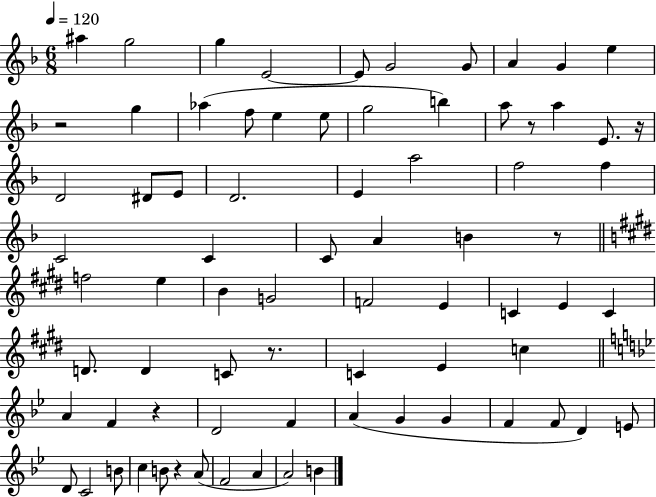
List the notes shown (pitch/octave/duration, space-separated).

A#5/q G5/h G5/q E4/h E4/e G4/h G4/e A4/q G4/q E5/q R/h G5/q Ab5/q F5/e E5/q E5/e G5/h B5/q A5/e R/e A5/q E4/e. R/s D4/h D#4/e E4/e D4/h. E4/q A5/h F5/h F5/q C4/h C4/q C4/e A4/q B4/q R/e F5/h E5/q B4/q G4/h F4/h E4/q C4/q E4/q C4/q D4/e. D4/q C4/e R/e. C4/q E4/q C5/q A4/q F4/q R/q D4/h F4/q A4/q G4/q G4/q F4/q F4/e D4/q E4/e D4/e C4/h B4/e C5/q B4/e R/q A4/e F4/h A4/q A4/h B4/q